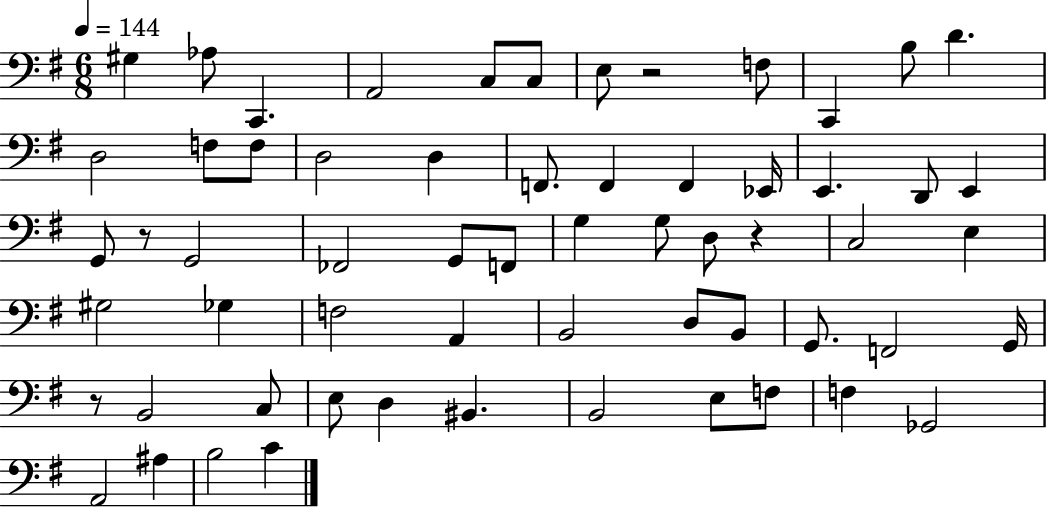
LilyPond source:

{
  \clef bass
  \numericTimeSignature
  \time 6/8
  \key g \major
  \tempo 4 = 144
  gis4 aes8 c,4. | a,2 c8 c8 | e8 r2 f8 | c,4 b8 d'4. | \break d2 f8 f8 | d2 d4 | f,8. f,4 f,4 ees,16 | e,4. d,8 e,4 | \break g,8 r8 g,2 | fes,2 g,8 f,8 | g4 g8 d8 r4 | c2 e4 | \break gis2 ges4 | f2 a,4 | b,2 d8 b,8 | g,8. f,2 g,16 | \break r8 b,2 c8 | e8 d4 bis,4. | b,2 e8 f8 | f4 ges,2 | \break a,2 ais4 | b2 c'4 | \bar "|."
}